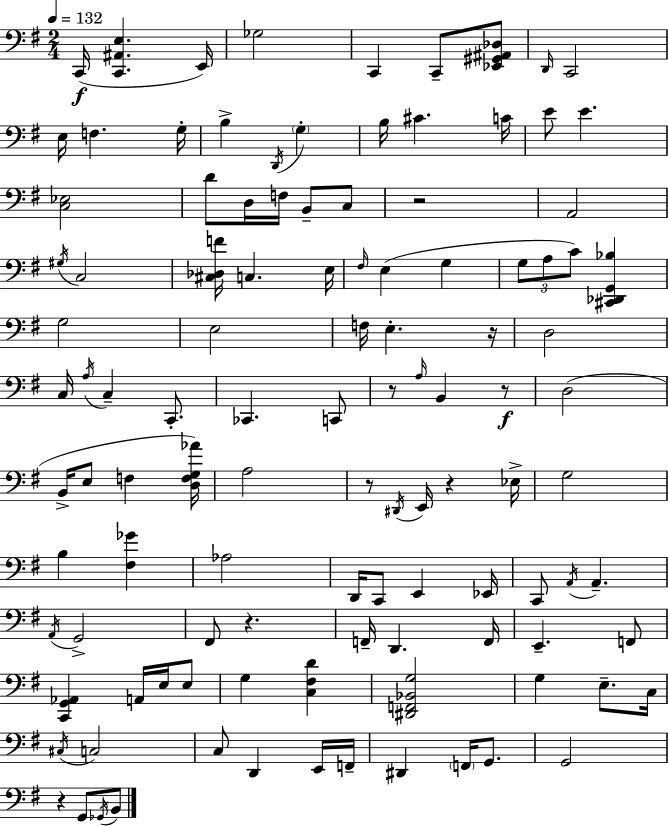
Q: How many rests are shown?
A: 8